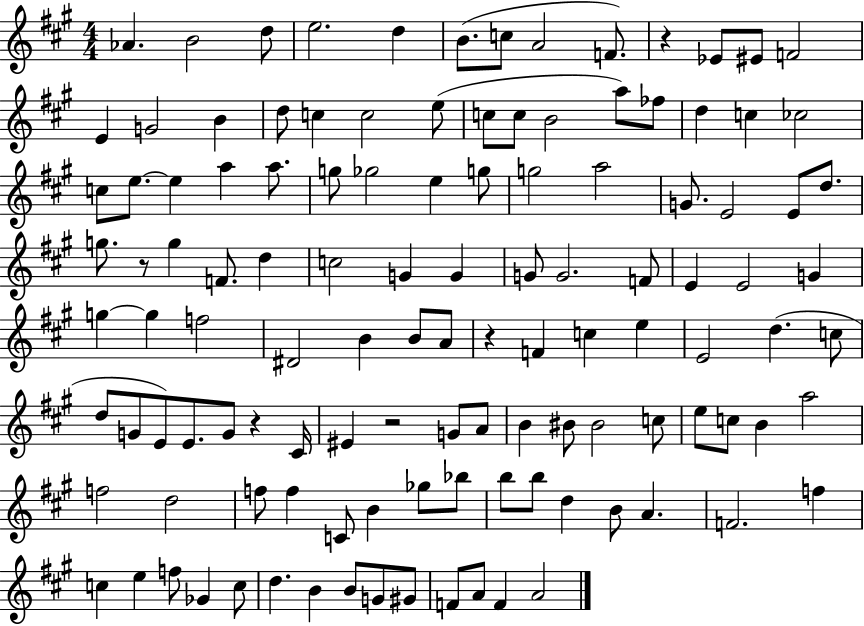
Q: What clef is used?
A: treble